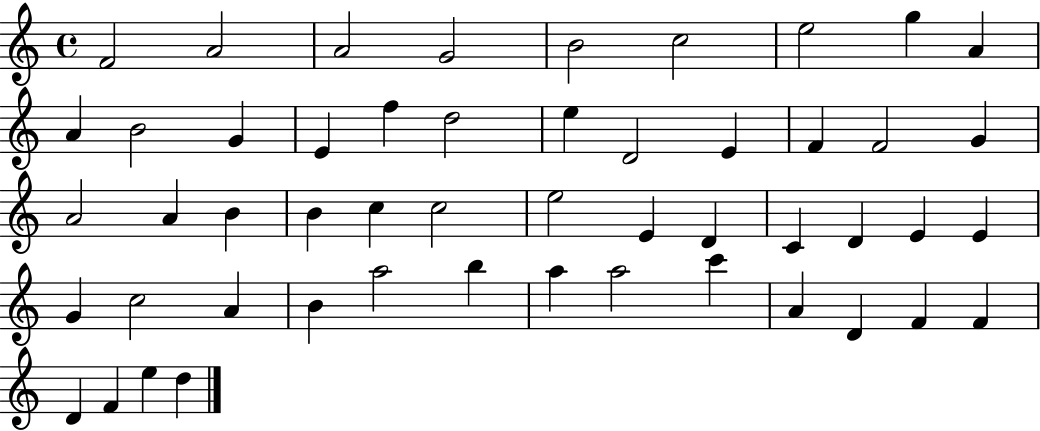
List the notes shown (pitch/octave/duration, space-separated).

F4/h A4/h A4/h G4/h B4/h C5/h E5/h G5/q A4/q A4/q B4/h G4/q E4/q F5/q D5/h E5/q D4/h E4/q F4/q F4/h G4/q A4/h A4/q B4/q B4/q C5/q C5/h E5/h E4/q D4/q C4/q D4/q E4/q E4/q G4/q C5/h A4/q B4/q A5/h B5/q A5/q A5/h C6/q A4/q D4/q F4/q F4/q D4/q F4/q E5/q D5/q